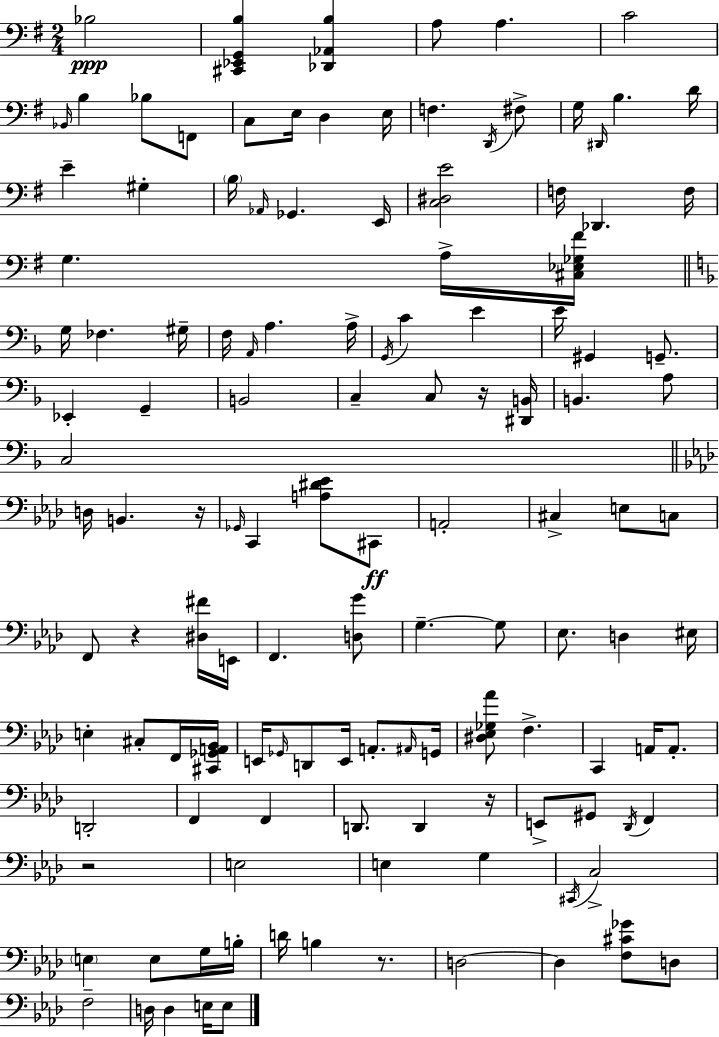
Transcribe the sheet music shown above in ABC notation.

X:1
T:
M:2/4
L:1/8
K:Em clef=bass
!ppp!_B,4 | [^C,,_E,,G,,B,]2 [_D,,_A,,B,]2 | A, A,3 | C4 |
{_B,,/2} =B,2 _B, =F,, | C, E,/2 D,2 E,/2 | =F,3 {/D,,/2} !accent!^F, | G,/2 {^D,,/2} B,3 =D/2 |
!tenuto!E2 .^G,2 | B,/2 {_A,,/2} _G,,3 E,,/2 | [C,^D,E]4 | =F,/2 _D,,3 =F,/2 |
G,3 !accent!A,/2 [^C,_E,_G,F]/2 ||
K:F clef=bass
G,/2 _F,3 !tenuto!^G,/2 | F,/2 {A,,/2} A,3 !accent!A,/2 | {/G,,/2} C2 E2 | E/2 ^G,,2 !tenuto!=G,,3/2 |
._E,,2 !tenuto!G,,2 | =B,,4 | !tenuto!C,2 C, z/2 [^D,,=B,,]/2 | =B,,3 A, |
C,4 ||
K:Ab clef=bass
=D,/2 =B,,3 z/2 | {_G,,/2} C,,2 [=A,^DE] !ff!^C,, | .=A,,4 | !accent!^C,2 =E, =C, |
F,, z2 [^D,^F]/2 =E,,/2 | F,,3 [=D,G] | !tenuto!G,3- G, | E,3/2 =D,2 ^E,/2 |
.=E,2 .^C, F,,/2 [^C,,_G,,=A,,B,,]/2 | =E,,/2 {_G,,/2} =D,, =E,,/2 .=A,,3/2 {^A,,/2} =G,,/2 | [^D,E,_G,A] !accent!F,3 | C,,2 =A,,/2 .=A,,3/2 |
.=D,,4 | F,,2 F,,2 | =D,,3/2 =D,,2 z/2 | !accent!=E,, ^G,, {/D,,/2} F,,2 |
z4 | =E,4 | =E,2 G,2 | {/^C,,/2} !accent!=C,4 |
=E,2 =E, G,/2 .=B,/2 | =D/2 =B,2 z3/2 | =D,4- | =D,2 [F,^C_G] =D, |
!tenuto!F,4 | =D,/2 =D,2 =E,/2 =E, |]